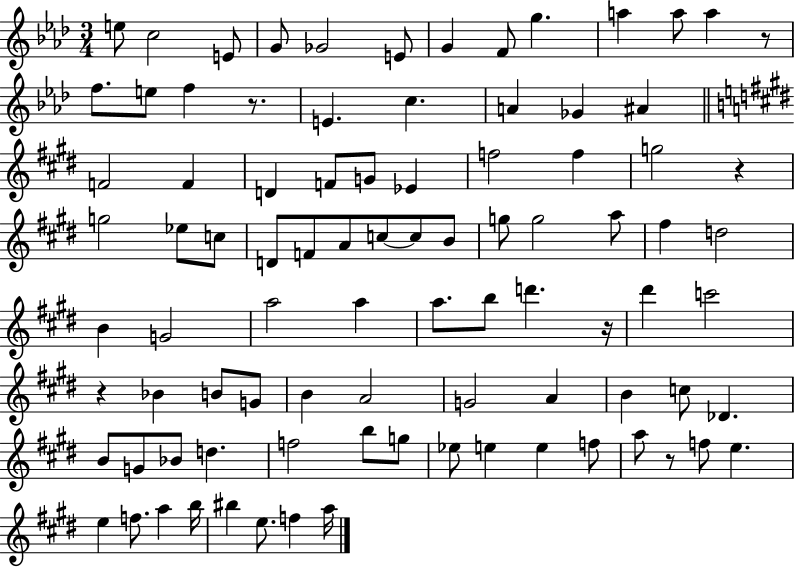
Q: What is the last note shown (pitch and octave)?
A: A5